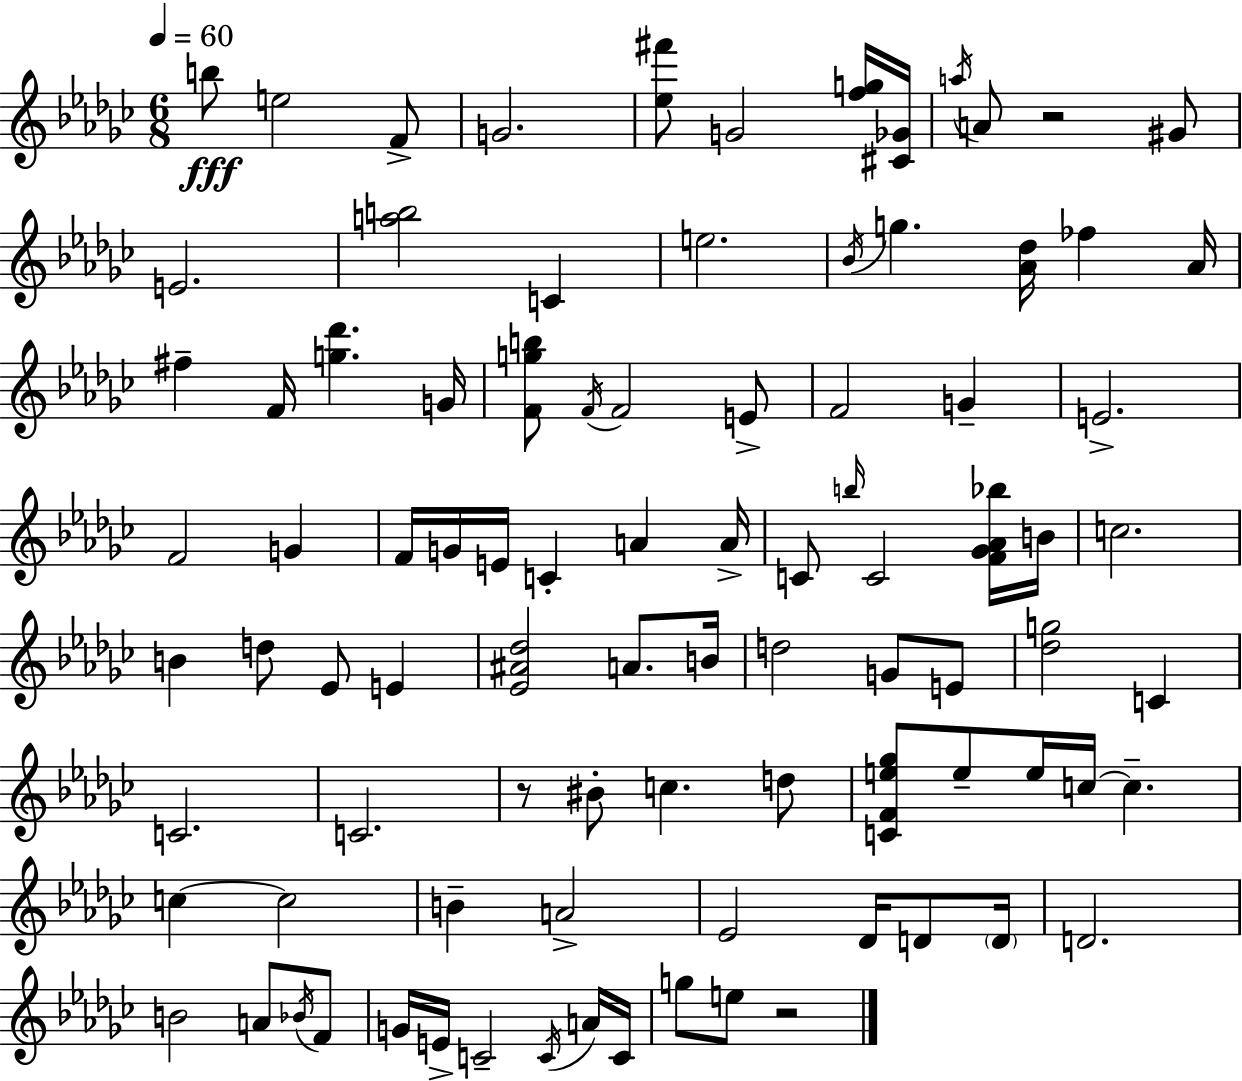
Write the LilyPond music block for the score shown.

{
  \clef treble
  \numericTimeSignature
  \time 6/8
  \key ees \minor
  \tempo 4 = 60
  b''8\fff e''2 f'8-> | g'2. | <ees'' fis'''>8 g'2 <f'' g''>16 <cis' ges'>16 | \acciaccatura { a''16 } a'8 r2 gis'8 | \break e'2. | <a'' b''>2 c'4 | e''2. | \acciaccatura { bes'16 } g''4. <aes' des''>16 fes''4 aes'16 | \break fis''4-- f'16 <g'' des'''>4. g'16 | <f' g'' b''>8 \acciaccatura { f'16 } f'2 e'8-> | f'2 g'4-- | e'2.-> | \break f'2 g'4 | f'16 g'16 e'16 c'4-. a'4 a'16-> | c'8 \grace { b''16 } c'2 <f' ges' aes' bes''>16 b'16 | c''2. | \break b'4 d''8 ees'8 e'4 | <ees' ais' des''>2 a'8. b'16 | d''2 g'8 e'8 | <des'' g''>2 c'4 | \break c'2. | c'2. | r8 bis'8-. c''4. d''8 | <c' f' e'' ges''>8 e''8-- e''16 c''16~ c''4.-- | \break c''4~ c''2 | b'4-- a'2-> | ees'2 des'16 d'8 \parenthesize d'16 | d'2. | \break b'2 a'8 \acciaccatura { bes'16 } f'8 | g'16 e'16-> c'2-- \acciaccatura { c'16 } a'16 c'16 | g''8 e''8 r2 | \bar "|."
}